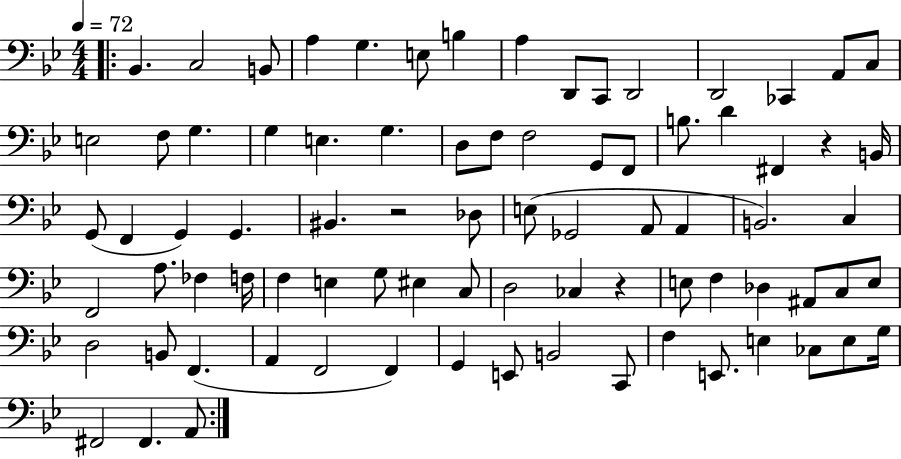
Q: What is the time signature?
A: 4/4